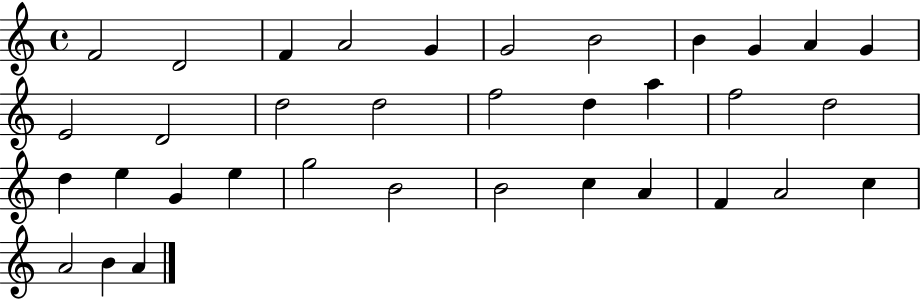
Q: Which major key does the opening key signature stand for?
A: C major